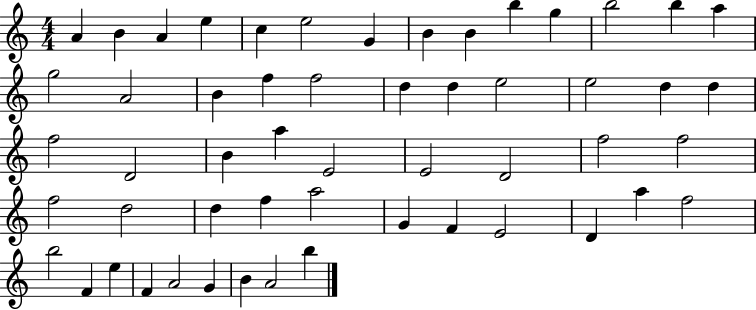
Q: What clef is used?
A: treble